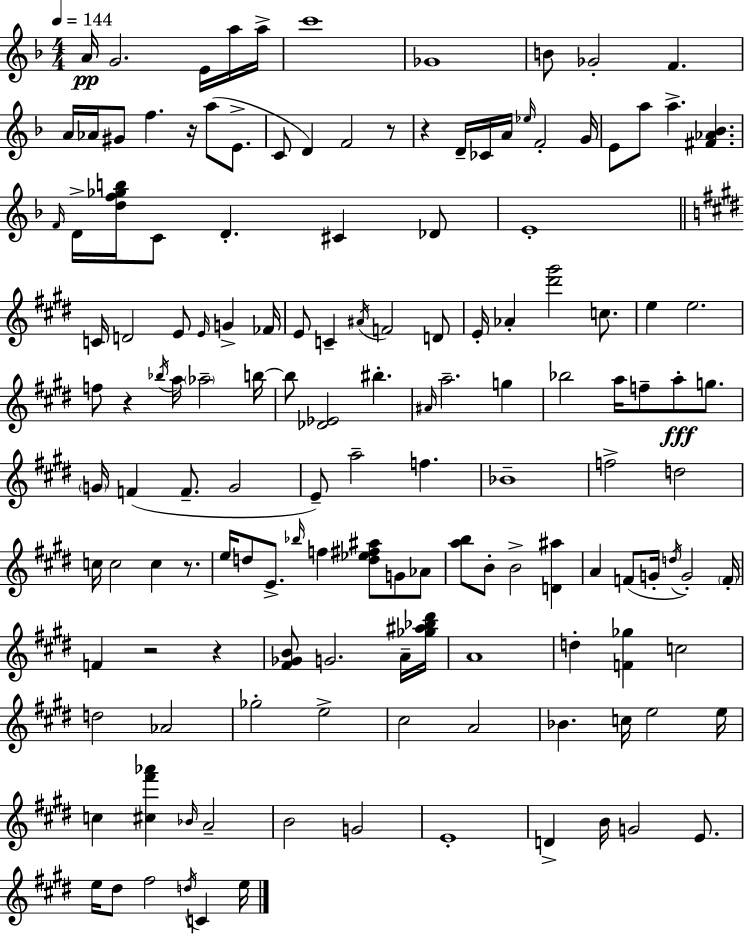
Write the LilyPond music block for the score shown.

{
  \clef treble
  \numericTimeSignature
  \time 4/4
  \key d \minor
  \tempo 4 = 144
  a'16\pp g'2. e'16 a''16 a''16-> | c'''1 | ges'1 | b'8 ges'2-. f'4. | \break a'16 aes'16 gis'8 f''4. r16 a''8( e'8.-> | c'8 d'4) f'2 r8 | r4 d'16-- ces'16 a'16 \grace { ees''16 } f'2-. g'16 | e'8 a''8 a''4.-> <fis' aes' bes'>4. | \break \grace { f'16 } d'16-> <d'' f'' ges'' b''>16 c'8 d'4.-. cis'4 des'8 | e'1-. | \bar "||" \break \key e \major c'16 d'2 e'8 \grace { e'16 } g'4-> fes'16 | e'8 c'4-- \acciaccatura { ais'16 } f'2 d'8 | e'16-. aes'4-. <dis''' gis'''>2 c''8. | e''4 e''2. | \break f''8 r4 \acciaccatura { bes''16 } a''16 \parenthesize aes''2-- b''16~ | b''8 <des' ees'>2 bis''4.-. | \grace { ais'16 } a''2.-- g''4 | bes''2 a''16 f''8-- a''8-.\fff g''8. | \break \parenthesize g'16 f'4( f'8.-- g'2 | e'8--) a''2-- f''4. | bes'1-- | f''2-> d''2 | \break c''16 c''2 c''4 r8. | e''16 d''8 e'8.-> \grace { bes''16 } f''4 <d'' ees'' fis'' ais''>8 g'8 aes'8 | <a'' b''>8 b'8-. b'2-> <d' ais''>4 | a'4 f'8( g'16-. \acciaccatura { d''16 }) g'2-. \parenthesize f'16-. | \break f'4 r2 r4 | <fis' ges' b'>8 g'2. a'16-- <ges'' ais'' bes'' dis'''>16 | a'1 | d''4-. <f' ges''>4 c''2 | \break d''2 aes'2 | ges''2-. e''2-> | cis''2 a'2 | bes'4. c''16 e''2 e''16 | \break c''4 <cis'' fis''' aes'''>4 \grace { bes'16 } a'2-- | b'2 g'2 | e'1-. | d'4-> b'16 g'2 e'8. | \break e''16 dis''8 fis''2 \acciaccatura { d''16 } c'4 e''16 | \bar "|."
}